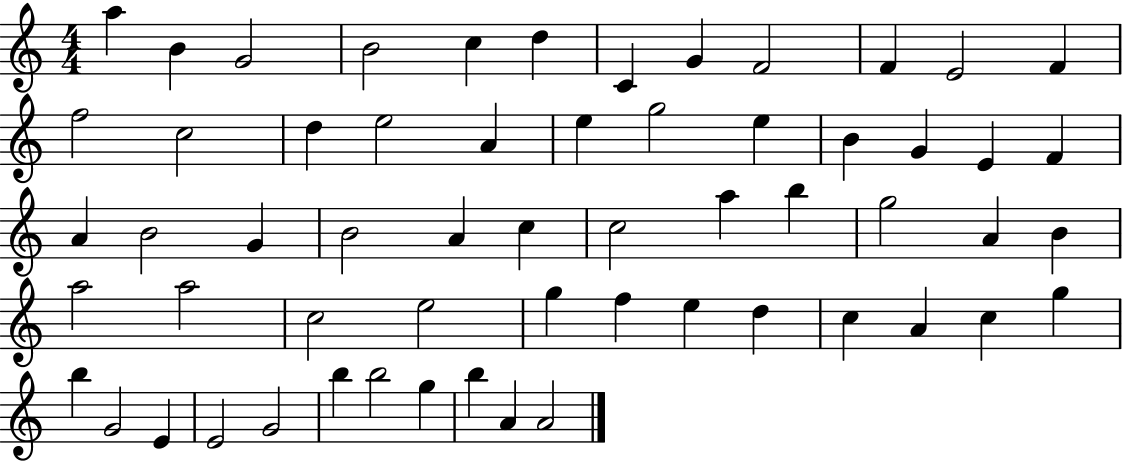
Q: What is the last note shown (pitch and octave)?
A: A4